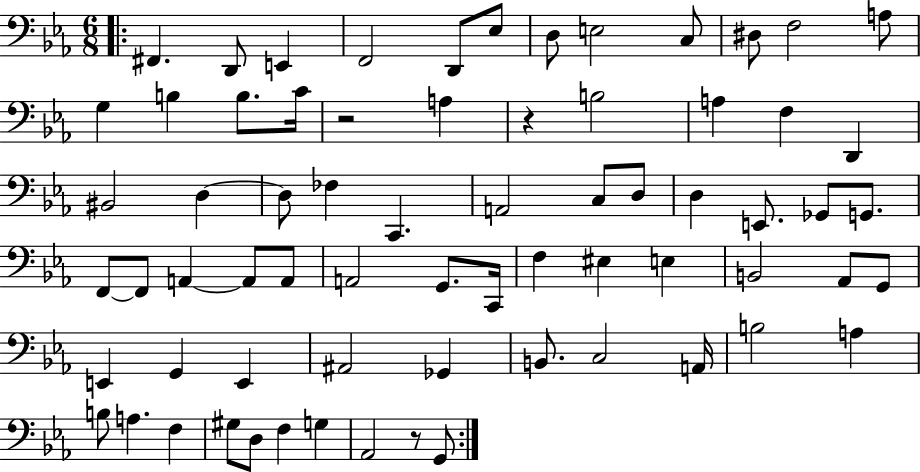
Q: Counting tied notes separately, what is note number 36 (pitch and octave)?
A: A2